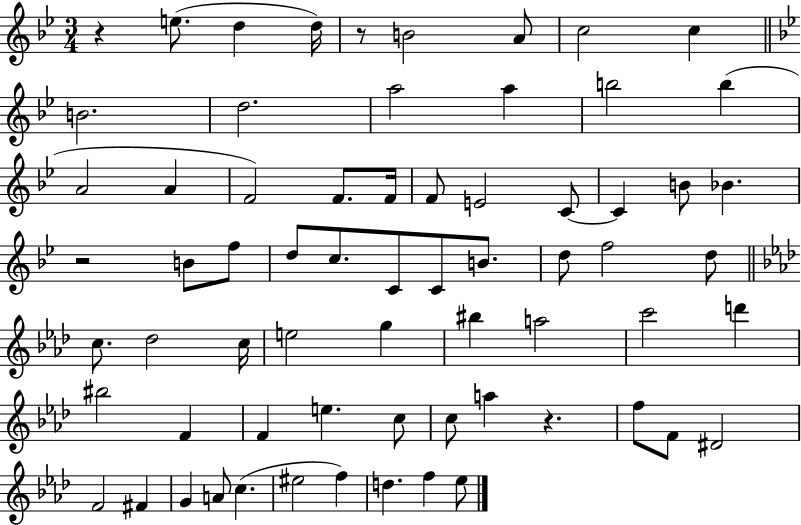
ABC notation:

X:1
T:
M:3/4
L:1/8
K:Bb
z2 (=e3/2 d2 d/2) | z =B4 A | c4 c2 ||
K:Bb
=B6 | d6 | a4 a2 | =b4 (=b2 |
A4 A2 | F4) F3/2 F/2 | F =E4 C- | C2 =B _B3 |
z4 =B f | d c3/2 C C =B3/2 | d f4 d ||
K:Fm
c3/2 d4 c/2 | =e4 g2 | ^b2 =a4 | c'4 =d'2 |
^b4 F2 | F2 =e3 c | c =a2 z3 | f F ^D4 |
F4 ^F2 | G2 =A (c3 | ^e4 f2) | =d3 f2 e |]